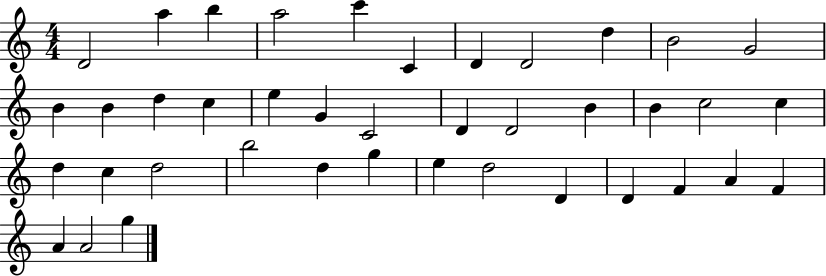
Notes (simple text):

D4/h A5/q B5/q A5/h C6/q C4/q D4/q D4/h D5/q B4/h G4/h B4/q B4/q D5/q C5/q E5/q G4/q C4/h D4/q D4/h B4/q B4/q C5/h C5/q D5/q C5/q D5/h B5/h D5/q G5/q E5/q D5/h D4/q D4/q F4/q A4/q F4/q A4/q A4/h G5/q